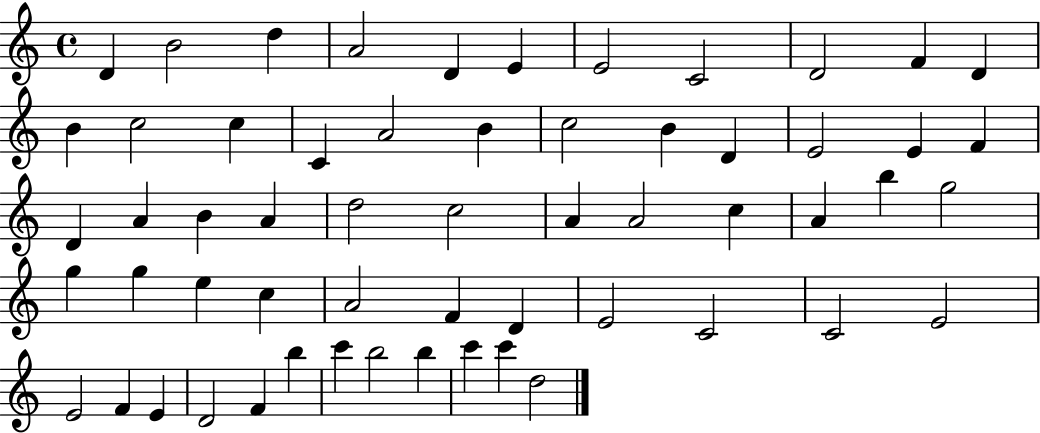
{
  \clef treble
  \time 4/4
  \defaultTimeSignature
  \key c \major
  d'4 b'2 d''4 | a'2 d'4 e'4 | e'2 c'2 | d'2 f'4 d'4 | \break b'4 c''2 c''4 | c'4 a'2 b'4 | c''2 b'4 d'4 | e'2 e'4 f'4 | \break d'4 a'4 b'4 a'4 | d''2 c''2 | a'4 a'2 c''4 | a'4 b''4 g''2 | \break g''4 g''4 e''4 c''4 | a'2 f'4 d'4 | e'2 c'2 | c'2 e'2 | \break e'2 f'4 e'4 | d'2 f'4 b''4 | c'''4 b''2 b''4 | c'''4 c'''4 d''2 | \break \bar "|."
}